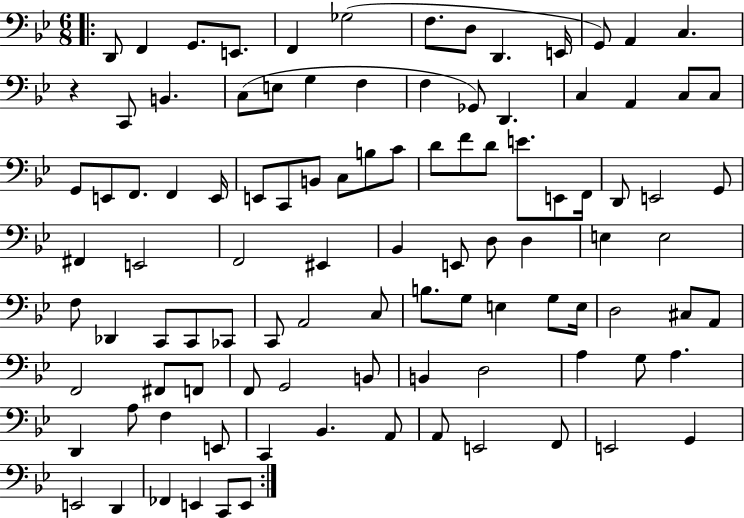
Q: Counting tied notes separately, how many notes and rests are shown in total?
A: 102